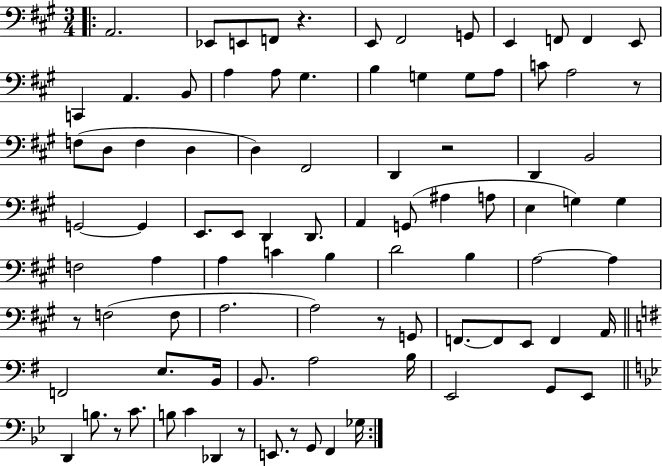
X:1
T:
M:3/4
L:1/8
K:A clef=bass
|: A,,6 | _E,, =E,, =F,, z3 | E,, F,,4 =G,, | E,,2 =F,, =F,,2 E,, |
=C,,2 A,,3 B,, | A,2 A, G,3 | B,2 =G,2 =G, A, | =C A,4 z |
(=F, D, =F,2 D,2 | D,2) F,,4 | D,,2 z4 | D,,2 B,,4 |
=G,,4- =G,,2 | E,,3/2 E,, D,,2 D,,3/2 | A,,2 (=G,, ^A,2 =A, | E,2 =G,2) =G,2 |
=F,4 A,2 | A,2 =C2 B,2 | D4 B,2 | A,4- A,2 |
z (=F,4 =F, | A,6 | A,4) z =G,, | =F,,3/2- =F,, E,, =F,,2 A,,/2 ||
K:G clef=bass
=F,,4 E,3/2 B,,/2 | B,,3/2 A,4 B,/2 | E,,4 G,, E,, ||
K:Bb clef=bass
D,,2 =B,3/2 z C3/2 | =B, C2 _D,,2 z | =E,,3/2 z G,, F,,2 _G,/2 :|